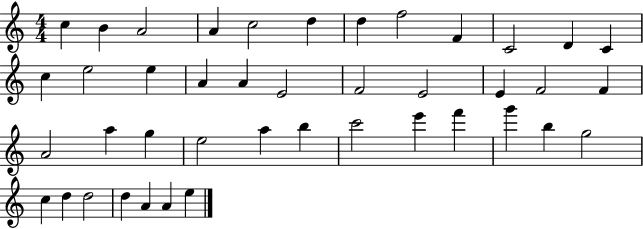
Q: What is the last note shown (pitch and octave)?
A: E5